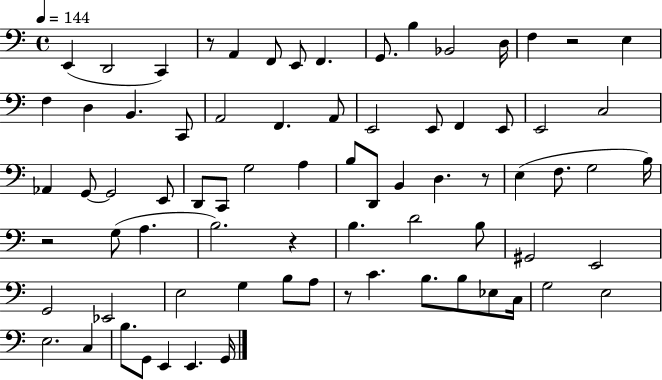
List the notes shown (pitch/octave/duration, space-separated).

E2/q D2/h C2/q R/e A2/q F2/e E2/e F2/q. G2/e. B3/q Bb2/h D3/s F3/q R/h E3/q F3/q D3/q B2/q. C2/e A2/h F2/q. A2/e E2/h E2/e F2/q E2/e E2/h C3/h Ab2/q G2/e G2/h E2/e D2/e C2/e G3/h A3/q B3/e D2/e B2/q D3/q. R/e E3/q F3/e. G3/h B3/s R/h G3/e A3/q. B3/h. R/q B3/q. D4/h B3/e G#2/h E2/h G2/h Eb2/h E3/h G3/q B3/e A3/e R/e C4/q. B3/e. B3/e Eb3/e C3/s G3/h E3/h E3/h. C3/q B3/e. G2/e E2/q E2/q. G2/s